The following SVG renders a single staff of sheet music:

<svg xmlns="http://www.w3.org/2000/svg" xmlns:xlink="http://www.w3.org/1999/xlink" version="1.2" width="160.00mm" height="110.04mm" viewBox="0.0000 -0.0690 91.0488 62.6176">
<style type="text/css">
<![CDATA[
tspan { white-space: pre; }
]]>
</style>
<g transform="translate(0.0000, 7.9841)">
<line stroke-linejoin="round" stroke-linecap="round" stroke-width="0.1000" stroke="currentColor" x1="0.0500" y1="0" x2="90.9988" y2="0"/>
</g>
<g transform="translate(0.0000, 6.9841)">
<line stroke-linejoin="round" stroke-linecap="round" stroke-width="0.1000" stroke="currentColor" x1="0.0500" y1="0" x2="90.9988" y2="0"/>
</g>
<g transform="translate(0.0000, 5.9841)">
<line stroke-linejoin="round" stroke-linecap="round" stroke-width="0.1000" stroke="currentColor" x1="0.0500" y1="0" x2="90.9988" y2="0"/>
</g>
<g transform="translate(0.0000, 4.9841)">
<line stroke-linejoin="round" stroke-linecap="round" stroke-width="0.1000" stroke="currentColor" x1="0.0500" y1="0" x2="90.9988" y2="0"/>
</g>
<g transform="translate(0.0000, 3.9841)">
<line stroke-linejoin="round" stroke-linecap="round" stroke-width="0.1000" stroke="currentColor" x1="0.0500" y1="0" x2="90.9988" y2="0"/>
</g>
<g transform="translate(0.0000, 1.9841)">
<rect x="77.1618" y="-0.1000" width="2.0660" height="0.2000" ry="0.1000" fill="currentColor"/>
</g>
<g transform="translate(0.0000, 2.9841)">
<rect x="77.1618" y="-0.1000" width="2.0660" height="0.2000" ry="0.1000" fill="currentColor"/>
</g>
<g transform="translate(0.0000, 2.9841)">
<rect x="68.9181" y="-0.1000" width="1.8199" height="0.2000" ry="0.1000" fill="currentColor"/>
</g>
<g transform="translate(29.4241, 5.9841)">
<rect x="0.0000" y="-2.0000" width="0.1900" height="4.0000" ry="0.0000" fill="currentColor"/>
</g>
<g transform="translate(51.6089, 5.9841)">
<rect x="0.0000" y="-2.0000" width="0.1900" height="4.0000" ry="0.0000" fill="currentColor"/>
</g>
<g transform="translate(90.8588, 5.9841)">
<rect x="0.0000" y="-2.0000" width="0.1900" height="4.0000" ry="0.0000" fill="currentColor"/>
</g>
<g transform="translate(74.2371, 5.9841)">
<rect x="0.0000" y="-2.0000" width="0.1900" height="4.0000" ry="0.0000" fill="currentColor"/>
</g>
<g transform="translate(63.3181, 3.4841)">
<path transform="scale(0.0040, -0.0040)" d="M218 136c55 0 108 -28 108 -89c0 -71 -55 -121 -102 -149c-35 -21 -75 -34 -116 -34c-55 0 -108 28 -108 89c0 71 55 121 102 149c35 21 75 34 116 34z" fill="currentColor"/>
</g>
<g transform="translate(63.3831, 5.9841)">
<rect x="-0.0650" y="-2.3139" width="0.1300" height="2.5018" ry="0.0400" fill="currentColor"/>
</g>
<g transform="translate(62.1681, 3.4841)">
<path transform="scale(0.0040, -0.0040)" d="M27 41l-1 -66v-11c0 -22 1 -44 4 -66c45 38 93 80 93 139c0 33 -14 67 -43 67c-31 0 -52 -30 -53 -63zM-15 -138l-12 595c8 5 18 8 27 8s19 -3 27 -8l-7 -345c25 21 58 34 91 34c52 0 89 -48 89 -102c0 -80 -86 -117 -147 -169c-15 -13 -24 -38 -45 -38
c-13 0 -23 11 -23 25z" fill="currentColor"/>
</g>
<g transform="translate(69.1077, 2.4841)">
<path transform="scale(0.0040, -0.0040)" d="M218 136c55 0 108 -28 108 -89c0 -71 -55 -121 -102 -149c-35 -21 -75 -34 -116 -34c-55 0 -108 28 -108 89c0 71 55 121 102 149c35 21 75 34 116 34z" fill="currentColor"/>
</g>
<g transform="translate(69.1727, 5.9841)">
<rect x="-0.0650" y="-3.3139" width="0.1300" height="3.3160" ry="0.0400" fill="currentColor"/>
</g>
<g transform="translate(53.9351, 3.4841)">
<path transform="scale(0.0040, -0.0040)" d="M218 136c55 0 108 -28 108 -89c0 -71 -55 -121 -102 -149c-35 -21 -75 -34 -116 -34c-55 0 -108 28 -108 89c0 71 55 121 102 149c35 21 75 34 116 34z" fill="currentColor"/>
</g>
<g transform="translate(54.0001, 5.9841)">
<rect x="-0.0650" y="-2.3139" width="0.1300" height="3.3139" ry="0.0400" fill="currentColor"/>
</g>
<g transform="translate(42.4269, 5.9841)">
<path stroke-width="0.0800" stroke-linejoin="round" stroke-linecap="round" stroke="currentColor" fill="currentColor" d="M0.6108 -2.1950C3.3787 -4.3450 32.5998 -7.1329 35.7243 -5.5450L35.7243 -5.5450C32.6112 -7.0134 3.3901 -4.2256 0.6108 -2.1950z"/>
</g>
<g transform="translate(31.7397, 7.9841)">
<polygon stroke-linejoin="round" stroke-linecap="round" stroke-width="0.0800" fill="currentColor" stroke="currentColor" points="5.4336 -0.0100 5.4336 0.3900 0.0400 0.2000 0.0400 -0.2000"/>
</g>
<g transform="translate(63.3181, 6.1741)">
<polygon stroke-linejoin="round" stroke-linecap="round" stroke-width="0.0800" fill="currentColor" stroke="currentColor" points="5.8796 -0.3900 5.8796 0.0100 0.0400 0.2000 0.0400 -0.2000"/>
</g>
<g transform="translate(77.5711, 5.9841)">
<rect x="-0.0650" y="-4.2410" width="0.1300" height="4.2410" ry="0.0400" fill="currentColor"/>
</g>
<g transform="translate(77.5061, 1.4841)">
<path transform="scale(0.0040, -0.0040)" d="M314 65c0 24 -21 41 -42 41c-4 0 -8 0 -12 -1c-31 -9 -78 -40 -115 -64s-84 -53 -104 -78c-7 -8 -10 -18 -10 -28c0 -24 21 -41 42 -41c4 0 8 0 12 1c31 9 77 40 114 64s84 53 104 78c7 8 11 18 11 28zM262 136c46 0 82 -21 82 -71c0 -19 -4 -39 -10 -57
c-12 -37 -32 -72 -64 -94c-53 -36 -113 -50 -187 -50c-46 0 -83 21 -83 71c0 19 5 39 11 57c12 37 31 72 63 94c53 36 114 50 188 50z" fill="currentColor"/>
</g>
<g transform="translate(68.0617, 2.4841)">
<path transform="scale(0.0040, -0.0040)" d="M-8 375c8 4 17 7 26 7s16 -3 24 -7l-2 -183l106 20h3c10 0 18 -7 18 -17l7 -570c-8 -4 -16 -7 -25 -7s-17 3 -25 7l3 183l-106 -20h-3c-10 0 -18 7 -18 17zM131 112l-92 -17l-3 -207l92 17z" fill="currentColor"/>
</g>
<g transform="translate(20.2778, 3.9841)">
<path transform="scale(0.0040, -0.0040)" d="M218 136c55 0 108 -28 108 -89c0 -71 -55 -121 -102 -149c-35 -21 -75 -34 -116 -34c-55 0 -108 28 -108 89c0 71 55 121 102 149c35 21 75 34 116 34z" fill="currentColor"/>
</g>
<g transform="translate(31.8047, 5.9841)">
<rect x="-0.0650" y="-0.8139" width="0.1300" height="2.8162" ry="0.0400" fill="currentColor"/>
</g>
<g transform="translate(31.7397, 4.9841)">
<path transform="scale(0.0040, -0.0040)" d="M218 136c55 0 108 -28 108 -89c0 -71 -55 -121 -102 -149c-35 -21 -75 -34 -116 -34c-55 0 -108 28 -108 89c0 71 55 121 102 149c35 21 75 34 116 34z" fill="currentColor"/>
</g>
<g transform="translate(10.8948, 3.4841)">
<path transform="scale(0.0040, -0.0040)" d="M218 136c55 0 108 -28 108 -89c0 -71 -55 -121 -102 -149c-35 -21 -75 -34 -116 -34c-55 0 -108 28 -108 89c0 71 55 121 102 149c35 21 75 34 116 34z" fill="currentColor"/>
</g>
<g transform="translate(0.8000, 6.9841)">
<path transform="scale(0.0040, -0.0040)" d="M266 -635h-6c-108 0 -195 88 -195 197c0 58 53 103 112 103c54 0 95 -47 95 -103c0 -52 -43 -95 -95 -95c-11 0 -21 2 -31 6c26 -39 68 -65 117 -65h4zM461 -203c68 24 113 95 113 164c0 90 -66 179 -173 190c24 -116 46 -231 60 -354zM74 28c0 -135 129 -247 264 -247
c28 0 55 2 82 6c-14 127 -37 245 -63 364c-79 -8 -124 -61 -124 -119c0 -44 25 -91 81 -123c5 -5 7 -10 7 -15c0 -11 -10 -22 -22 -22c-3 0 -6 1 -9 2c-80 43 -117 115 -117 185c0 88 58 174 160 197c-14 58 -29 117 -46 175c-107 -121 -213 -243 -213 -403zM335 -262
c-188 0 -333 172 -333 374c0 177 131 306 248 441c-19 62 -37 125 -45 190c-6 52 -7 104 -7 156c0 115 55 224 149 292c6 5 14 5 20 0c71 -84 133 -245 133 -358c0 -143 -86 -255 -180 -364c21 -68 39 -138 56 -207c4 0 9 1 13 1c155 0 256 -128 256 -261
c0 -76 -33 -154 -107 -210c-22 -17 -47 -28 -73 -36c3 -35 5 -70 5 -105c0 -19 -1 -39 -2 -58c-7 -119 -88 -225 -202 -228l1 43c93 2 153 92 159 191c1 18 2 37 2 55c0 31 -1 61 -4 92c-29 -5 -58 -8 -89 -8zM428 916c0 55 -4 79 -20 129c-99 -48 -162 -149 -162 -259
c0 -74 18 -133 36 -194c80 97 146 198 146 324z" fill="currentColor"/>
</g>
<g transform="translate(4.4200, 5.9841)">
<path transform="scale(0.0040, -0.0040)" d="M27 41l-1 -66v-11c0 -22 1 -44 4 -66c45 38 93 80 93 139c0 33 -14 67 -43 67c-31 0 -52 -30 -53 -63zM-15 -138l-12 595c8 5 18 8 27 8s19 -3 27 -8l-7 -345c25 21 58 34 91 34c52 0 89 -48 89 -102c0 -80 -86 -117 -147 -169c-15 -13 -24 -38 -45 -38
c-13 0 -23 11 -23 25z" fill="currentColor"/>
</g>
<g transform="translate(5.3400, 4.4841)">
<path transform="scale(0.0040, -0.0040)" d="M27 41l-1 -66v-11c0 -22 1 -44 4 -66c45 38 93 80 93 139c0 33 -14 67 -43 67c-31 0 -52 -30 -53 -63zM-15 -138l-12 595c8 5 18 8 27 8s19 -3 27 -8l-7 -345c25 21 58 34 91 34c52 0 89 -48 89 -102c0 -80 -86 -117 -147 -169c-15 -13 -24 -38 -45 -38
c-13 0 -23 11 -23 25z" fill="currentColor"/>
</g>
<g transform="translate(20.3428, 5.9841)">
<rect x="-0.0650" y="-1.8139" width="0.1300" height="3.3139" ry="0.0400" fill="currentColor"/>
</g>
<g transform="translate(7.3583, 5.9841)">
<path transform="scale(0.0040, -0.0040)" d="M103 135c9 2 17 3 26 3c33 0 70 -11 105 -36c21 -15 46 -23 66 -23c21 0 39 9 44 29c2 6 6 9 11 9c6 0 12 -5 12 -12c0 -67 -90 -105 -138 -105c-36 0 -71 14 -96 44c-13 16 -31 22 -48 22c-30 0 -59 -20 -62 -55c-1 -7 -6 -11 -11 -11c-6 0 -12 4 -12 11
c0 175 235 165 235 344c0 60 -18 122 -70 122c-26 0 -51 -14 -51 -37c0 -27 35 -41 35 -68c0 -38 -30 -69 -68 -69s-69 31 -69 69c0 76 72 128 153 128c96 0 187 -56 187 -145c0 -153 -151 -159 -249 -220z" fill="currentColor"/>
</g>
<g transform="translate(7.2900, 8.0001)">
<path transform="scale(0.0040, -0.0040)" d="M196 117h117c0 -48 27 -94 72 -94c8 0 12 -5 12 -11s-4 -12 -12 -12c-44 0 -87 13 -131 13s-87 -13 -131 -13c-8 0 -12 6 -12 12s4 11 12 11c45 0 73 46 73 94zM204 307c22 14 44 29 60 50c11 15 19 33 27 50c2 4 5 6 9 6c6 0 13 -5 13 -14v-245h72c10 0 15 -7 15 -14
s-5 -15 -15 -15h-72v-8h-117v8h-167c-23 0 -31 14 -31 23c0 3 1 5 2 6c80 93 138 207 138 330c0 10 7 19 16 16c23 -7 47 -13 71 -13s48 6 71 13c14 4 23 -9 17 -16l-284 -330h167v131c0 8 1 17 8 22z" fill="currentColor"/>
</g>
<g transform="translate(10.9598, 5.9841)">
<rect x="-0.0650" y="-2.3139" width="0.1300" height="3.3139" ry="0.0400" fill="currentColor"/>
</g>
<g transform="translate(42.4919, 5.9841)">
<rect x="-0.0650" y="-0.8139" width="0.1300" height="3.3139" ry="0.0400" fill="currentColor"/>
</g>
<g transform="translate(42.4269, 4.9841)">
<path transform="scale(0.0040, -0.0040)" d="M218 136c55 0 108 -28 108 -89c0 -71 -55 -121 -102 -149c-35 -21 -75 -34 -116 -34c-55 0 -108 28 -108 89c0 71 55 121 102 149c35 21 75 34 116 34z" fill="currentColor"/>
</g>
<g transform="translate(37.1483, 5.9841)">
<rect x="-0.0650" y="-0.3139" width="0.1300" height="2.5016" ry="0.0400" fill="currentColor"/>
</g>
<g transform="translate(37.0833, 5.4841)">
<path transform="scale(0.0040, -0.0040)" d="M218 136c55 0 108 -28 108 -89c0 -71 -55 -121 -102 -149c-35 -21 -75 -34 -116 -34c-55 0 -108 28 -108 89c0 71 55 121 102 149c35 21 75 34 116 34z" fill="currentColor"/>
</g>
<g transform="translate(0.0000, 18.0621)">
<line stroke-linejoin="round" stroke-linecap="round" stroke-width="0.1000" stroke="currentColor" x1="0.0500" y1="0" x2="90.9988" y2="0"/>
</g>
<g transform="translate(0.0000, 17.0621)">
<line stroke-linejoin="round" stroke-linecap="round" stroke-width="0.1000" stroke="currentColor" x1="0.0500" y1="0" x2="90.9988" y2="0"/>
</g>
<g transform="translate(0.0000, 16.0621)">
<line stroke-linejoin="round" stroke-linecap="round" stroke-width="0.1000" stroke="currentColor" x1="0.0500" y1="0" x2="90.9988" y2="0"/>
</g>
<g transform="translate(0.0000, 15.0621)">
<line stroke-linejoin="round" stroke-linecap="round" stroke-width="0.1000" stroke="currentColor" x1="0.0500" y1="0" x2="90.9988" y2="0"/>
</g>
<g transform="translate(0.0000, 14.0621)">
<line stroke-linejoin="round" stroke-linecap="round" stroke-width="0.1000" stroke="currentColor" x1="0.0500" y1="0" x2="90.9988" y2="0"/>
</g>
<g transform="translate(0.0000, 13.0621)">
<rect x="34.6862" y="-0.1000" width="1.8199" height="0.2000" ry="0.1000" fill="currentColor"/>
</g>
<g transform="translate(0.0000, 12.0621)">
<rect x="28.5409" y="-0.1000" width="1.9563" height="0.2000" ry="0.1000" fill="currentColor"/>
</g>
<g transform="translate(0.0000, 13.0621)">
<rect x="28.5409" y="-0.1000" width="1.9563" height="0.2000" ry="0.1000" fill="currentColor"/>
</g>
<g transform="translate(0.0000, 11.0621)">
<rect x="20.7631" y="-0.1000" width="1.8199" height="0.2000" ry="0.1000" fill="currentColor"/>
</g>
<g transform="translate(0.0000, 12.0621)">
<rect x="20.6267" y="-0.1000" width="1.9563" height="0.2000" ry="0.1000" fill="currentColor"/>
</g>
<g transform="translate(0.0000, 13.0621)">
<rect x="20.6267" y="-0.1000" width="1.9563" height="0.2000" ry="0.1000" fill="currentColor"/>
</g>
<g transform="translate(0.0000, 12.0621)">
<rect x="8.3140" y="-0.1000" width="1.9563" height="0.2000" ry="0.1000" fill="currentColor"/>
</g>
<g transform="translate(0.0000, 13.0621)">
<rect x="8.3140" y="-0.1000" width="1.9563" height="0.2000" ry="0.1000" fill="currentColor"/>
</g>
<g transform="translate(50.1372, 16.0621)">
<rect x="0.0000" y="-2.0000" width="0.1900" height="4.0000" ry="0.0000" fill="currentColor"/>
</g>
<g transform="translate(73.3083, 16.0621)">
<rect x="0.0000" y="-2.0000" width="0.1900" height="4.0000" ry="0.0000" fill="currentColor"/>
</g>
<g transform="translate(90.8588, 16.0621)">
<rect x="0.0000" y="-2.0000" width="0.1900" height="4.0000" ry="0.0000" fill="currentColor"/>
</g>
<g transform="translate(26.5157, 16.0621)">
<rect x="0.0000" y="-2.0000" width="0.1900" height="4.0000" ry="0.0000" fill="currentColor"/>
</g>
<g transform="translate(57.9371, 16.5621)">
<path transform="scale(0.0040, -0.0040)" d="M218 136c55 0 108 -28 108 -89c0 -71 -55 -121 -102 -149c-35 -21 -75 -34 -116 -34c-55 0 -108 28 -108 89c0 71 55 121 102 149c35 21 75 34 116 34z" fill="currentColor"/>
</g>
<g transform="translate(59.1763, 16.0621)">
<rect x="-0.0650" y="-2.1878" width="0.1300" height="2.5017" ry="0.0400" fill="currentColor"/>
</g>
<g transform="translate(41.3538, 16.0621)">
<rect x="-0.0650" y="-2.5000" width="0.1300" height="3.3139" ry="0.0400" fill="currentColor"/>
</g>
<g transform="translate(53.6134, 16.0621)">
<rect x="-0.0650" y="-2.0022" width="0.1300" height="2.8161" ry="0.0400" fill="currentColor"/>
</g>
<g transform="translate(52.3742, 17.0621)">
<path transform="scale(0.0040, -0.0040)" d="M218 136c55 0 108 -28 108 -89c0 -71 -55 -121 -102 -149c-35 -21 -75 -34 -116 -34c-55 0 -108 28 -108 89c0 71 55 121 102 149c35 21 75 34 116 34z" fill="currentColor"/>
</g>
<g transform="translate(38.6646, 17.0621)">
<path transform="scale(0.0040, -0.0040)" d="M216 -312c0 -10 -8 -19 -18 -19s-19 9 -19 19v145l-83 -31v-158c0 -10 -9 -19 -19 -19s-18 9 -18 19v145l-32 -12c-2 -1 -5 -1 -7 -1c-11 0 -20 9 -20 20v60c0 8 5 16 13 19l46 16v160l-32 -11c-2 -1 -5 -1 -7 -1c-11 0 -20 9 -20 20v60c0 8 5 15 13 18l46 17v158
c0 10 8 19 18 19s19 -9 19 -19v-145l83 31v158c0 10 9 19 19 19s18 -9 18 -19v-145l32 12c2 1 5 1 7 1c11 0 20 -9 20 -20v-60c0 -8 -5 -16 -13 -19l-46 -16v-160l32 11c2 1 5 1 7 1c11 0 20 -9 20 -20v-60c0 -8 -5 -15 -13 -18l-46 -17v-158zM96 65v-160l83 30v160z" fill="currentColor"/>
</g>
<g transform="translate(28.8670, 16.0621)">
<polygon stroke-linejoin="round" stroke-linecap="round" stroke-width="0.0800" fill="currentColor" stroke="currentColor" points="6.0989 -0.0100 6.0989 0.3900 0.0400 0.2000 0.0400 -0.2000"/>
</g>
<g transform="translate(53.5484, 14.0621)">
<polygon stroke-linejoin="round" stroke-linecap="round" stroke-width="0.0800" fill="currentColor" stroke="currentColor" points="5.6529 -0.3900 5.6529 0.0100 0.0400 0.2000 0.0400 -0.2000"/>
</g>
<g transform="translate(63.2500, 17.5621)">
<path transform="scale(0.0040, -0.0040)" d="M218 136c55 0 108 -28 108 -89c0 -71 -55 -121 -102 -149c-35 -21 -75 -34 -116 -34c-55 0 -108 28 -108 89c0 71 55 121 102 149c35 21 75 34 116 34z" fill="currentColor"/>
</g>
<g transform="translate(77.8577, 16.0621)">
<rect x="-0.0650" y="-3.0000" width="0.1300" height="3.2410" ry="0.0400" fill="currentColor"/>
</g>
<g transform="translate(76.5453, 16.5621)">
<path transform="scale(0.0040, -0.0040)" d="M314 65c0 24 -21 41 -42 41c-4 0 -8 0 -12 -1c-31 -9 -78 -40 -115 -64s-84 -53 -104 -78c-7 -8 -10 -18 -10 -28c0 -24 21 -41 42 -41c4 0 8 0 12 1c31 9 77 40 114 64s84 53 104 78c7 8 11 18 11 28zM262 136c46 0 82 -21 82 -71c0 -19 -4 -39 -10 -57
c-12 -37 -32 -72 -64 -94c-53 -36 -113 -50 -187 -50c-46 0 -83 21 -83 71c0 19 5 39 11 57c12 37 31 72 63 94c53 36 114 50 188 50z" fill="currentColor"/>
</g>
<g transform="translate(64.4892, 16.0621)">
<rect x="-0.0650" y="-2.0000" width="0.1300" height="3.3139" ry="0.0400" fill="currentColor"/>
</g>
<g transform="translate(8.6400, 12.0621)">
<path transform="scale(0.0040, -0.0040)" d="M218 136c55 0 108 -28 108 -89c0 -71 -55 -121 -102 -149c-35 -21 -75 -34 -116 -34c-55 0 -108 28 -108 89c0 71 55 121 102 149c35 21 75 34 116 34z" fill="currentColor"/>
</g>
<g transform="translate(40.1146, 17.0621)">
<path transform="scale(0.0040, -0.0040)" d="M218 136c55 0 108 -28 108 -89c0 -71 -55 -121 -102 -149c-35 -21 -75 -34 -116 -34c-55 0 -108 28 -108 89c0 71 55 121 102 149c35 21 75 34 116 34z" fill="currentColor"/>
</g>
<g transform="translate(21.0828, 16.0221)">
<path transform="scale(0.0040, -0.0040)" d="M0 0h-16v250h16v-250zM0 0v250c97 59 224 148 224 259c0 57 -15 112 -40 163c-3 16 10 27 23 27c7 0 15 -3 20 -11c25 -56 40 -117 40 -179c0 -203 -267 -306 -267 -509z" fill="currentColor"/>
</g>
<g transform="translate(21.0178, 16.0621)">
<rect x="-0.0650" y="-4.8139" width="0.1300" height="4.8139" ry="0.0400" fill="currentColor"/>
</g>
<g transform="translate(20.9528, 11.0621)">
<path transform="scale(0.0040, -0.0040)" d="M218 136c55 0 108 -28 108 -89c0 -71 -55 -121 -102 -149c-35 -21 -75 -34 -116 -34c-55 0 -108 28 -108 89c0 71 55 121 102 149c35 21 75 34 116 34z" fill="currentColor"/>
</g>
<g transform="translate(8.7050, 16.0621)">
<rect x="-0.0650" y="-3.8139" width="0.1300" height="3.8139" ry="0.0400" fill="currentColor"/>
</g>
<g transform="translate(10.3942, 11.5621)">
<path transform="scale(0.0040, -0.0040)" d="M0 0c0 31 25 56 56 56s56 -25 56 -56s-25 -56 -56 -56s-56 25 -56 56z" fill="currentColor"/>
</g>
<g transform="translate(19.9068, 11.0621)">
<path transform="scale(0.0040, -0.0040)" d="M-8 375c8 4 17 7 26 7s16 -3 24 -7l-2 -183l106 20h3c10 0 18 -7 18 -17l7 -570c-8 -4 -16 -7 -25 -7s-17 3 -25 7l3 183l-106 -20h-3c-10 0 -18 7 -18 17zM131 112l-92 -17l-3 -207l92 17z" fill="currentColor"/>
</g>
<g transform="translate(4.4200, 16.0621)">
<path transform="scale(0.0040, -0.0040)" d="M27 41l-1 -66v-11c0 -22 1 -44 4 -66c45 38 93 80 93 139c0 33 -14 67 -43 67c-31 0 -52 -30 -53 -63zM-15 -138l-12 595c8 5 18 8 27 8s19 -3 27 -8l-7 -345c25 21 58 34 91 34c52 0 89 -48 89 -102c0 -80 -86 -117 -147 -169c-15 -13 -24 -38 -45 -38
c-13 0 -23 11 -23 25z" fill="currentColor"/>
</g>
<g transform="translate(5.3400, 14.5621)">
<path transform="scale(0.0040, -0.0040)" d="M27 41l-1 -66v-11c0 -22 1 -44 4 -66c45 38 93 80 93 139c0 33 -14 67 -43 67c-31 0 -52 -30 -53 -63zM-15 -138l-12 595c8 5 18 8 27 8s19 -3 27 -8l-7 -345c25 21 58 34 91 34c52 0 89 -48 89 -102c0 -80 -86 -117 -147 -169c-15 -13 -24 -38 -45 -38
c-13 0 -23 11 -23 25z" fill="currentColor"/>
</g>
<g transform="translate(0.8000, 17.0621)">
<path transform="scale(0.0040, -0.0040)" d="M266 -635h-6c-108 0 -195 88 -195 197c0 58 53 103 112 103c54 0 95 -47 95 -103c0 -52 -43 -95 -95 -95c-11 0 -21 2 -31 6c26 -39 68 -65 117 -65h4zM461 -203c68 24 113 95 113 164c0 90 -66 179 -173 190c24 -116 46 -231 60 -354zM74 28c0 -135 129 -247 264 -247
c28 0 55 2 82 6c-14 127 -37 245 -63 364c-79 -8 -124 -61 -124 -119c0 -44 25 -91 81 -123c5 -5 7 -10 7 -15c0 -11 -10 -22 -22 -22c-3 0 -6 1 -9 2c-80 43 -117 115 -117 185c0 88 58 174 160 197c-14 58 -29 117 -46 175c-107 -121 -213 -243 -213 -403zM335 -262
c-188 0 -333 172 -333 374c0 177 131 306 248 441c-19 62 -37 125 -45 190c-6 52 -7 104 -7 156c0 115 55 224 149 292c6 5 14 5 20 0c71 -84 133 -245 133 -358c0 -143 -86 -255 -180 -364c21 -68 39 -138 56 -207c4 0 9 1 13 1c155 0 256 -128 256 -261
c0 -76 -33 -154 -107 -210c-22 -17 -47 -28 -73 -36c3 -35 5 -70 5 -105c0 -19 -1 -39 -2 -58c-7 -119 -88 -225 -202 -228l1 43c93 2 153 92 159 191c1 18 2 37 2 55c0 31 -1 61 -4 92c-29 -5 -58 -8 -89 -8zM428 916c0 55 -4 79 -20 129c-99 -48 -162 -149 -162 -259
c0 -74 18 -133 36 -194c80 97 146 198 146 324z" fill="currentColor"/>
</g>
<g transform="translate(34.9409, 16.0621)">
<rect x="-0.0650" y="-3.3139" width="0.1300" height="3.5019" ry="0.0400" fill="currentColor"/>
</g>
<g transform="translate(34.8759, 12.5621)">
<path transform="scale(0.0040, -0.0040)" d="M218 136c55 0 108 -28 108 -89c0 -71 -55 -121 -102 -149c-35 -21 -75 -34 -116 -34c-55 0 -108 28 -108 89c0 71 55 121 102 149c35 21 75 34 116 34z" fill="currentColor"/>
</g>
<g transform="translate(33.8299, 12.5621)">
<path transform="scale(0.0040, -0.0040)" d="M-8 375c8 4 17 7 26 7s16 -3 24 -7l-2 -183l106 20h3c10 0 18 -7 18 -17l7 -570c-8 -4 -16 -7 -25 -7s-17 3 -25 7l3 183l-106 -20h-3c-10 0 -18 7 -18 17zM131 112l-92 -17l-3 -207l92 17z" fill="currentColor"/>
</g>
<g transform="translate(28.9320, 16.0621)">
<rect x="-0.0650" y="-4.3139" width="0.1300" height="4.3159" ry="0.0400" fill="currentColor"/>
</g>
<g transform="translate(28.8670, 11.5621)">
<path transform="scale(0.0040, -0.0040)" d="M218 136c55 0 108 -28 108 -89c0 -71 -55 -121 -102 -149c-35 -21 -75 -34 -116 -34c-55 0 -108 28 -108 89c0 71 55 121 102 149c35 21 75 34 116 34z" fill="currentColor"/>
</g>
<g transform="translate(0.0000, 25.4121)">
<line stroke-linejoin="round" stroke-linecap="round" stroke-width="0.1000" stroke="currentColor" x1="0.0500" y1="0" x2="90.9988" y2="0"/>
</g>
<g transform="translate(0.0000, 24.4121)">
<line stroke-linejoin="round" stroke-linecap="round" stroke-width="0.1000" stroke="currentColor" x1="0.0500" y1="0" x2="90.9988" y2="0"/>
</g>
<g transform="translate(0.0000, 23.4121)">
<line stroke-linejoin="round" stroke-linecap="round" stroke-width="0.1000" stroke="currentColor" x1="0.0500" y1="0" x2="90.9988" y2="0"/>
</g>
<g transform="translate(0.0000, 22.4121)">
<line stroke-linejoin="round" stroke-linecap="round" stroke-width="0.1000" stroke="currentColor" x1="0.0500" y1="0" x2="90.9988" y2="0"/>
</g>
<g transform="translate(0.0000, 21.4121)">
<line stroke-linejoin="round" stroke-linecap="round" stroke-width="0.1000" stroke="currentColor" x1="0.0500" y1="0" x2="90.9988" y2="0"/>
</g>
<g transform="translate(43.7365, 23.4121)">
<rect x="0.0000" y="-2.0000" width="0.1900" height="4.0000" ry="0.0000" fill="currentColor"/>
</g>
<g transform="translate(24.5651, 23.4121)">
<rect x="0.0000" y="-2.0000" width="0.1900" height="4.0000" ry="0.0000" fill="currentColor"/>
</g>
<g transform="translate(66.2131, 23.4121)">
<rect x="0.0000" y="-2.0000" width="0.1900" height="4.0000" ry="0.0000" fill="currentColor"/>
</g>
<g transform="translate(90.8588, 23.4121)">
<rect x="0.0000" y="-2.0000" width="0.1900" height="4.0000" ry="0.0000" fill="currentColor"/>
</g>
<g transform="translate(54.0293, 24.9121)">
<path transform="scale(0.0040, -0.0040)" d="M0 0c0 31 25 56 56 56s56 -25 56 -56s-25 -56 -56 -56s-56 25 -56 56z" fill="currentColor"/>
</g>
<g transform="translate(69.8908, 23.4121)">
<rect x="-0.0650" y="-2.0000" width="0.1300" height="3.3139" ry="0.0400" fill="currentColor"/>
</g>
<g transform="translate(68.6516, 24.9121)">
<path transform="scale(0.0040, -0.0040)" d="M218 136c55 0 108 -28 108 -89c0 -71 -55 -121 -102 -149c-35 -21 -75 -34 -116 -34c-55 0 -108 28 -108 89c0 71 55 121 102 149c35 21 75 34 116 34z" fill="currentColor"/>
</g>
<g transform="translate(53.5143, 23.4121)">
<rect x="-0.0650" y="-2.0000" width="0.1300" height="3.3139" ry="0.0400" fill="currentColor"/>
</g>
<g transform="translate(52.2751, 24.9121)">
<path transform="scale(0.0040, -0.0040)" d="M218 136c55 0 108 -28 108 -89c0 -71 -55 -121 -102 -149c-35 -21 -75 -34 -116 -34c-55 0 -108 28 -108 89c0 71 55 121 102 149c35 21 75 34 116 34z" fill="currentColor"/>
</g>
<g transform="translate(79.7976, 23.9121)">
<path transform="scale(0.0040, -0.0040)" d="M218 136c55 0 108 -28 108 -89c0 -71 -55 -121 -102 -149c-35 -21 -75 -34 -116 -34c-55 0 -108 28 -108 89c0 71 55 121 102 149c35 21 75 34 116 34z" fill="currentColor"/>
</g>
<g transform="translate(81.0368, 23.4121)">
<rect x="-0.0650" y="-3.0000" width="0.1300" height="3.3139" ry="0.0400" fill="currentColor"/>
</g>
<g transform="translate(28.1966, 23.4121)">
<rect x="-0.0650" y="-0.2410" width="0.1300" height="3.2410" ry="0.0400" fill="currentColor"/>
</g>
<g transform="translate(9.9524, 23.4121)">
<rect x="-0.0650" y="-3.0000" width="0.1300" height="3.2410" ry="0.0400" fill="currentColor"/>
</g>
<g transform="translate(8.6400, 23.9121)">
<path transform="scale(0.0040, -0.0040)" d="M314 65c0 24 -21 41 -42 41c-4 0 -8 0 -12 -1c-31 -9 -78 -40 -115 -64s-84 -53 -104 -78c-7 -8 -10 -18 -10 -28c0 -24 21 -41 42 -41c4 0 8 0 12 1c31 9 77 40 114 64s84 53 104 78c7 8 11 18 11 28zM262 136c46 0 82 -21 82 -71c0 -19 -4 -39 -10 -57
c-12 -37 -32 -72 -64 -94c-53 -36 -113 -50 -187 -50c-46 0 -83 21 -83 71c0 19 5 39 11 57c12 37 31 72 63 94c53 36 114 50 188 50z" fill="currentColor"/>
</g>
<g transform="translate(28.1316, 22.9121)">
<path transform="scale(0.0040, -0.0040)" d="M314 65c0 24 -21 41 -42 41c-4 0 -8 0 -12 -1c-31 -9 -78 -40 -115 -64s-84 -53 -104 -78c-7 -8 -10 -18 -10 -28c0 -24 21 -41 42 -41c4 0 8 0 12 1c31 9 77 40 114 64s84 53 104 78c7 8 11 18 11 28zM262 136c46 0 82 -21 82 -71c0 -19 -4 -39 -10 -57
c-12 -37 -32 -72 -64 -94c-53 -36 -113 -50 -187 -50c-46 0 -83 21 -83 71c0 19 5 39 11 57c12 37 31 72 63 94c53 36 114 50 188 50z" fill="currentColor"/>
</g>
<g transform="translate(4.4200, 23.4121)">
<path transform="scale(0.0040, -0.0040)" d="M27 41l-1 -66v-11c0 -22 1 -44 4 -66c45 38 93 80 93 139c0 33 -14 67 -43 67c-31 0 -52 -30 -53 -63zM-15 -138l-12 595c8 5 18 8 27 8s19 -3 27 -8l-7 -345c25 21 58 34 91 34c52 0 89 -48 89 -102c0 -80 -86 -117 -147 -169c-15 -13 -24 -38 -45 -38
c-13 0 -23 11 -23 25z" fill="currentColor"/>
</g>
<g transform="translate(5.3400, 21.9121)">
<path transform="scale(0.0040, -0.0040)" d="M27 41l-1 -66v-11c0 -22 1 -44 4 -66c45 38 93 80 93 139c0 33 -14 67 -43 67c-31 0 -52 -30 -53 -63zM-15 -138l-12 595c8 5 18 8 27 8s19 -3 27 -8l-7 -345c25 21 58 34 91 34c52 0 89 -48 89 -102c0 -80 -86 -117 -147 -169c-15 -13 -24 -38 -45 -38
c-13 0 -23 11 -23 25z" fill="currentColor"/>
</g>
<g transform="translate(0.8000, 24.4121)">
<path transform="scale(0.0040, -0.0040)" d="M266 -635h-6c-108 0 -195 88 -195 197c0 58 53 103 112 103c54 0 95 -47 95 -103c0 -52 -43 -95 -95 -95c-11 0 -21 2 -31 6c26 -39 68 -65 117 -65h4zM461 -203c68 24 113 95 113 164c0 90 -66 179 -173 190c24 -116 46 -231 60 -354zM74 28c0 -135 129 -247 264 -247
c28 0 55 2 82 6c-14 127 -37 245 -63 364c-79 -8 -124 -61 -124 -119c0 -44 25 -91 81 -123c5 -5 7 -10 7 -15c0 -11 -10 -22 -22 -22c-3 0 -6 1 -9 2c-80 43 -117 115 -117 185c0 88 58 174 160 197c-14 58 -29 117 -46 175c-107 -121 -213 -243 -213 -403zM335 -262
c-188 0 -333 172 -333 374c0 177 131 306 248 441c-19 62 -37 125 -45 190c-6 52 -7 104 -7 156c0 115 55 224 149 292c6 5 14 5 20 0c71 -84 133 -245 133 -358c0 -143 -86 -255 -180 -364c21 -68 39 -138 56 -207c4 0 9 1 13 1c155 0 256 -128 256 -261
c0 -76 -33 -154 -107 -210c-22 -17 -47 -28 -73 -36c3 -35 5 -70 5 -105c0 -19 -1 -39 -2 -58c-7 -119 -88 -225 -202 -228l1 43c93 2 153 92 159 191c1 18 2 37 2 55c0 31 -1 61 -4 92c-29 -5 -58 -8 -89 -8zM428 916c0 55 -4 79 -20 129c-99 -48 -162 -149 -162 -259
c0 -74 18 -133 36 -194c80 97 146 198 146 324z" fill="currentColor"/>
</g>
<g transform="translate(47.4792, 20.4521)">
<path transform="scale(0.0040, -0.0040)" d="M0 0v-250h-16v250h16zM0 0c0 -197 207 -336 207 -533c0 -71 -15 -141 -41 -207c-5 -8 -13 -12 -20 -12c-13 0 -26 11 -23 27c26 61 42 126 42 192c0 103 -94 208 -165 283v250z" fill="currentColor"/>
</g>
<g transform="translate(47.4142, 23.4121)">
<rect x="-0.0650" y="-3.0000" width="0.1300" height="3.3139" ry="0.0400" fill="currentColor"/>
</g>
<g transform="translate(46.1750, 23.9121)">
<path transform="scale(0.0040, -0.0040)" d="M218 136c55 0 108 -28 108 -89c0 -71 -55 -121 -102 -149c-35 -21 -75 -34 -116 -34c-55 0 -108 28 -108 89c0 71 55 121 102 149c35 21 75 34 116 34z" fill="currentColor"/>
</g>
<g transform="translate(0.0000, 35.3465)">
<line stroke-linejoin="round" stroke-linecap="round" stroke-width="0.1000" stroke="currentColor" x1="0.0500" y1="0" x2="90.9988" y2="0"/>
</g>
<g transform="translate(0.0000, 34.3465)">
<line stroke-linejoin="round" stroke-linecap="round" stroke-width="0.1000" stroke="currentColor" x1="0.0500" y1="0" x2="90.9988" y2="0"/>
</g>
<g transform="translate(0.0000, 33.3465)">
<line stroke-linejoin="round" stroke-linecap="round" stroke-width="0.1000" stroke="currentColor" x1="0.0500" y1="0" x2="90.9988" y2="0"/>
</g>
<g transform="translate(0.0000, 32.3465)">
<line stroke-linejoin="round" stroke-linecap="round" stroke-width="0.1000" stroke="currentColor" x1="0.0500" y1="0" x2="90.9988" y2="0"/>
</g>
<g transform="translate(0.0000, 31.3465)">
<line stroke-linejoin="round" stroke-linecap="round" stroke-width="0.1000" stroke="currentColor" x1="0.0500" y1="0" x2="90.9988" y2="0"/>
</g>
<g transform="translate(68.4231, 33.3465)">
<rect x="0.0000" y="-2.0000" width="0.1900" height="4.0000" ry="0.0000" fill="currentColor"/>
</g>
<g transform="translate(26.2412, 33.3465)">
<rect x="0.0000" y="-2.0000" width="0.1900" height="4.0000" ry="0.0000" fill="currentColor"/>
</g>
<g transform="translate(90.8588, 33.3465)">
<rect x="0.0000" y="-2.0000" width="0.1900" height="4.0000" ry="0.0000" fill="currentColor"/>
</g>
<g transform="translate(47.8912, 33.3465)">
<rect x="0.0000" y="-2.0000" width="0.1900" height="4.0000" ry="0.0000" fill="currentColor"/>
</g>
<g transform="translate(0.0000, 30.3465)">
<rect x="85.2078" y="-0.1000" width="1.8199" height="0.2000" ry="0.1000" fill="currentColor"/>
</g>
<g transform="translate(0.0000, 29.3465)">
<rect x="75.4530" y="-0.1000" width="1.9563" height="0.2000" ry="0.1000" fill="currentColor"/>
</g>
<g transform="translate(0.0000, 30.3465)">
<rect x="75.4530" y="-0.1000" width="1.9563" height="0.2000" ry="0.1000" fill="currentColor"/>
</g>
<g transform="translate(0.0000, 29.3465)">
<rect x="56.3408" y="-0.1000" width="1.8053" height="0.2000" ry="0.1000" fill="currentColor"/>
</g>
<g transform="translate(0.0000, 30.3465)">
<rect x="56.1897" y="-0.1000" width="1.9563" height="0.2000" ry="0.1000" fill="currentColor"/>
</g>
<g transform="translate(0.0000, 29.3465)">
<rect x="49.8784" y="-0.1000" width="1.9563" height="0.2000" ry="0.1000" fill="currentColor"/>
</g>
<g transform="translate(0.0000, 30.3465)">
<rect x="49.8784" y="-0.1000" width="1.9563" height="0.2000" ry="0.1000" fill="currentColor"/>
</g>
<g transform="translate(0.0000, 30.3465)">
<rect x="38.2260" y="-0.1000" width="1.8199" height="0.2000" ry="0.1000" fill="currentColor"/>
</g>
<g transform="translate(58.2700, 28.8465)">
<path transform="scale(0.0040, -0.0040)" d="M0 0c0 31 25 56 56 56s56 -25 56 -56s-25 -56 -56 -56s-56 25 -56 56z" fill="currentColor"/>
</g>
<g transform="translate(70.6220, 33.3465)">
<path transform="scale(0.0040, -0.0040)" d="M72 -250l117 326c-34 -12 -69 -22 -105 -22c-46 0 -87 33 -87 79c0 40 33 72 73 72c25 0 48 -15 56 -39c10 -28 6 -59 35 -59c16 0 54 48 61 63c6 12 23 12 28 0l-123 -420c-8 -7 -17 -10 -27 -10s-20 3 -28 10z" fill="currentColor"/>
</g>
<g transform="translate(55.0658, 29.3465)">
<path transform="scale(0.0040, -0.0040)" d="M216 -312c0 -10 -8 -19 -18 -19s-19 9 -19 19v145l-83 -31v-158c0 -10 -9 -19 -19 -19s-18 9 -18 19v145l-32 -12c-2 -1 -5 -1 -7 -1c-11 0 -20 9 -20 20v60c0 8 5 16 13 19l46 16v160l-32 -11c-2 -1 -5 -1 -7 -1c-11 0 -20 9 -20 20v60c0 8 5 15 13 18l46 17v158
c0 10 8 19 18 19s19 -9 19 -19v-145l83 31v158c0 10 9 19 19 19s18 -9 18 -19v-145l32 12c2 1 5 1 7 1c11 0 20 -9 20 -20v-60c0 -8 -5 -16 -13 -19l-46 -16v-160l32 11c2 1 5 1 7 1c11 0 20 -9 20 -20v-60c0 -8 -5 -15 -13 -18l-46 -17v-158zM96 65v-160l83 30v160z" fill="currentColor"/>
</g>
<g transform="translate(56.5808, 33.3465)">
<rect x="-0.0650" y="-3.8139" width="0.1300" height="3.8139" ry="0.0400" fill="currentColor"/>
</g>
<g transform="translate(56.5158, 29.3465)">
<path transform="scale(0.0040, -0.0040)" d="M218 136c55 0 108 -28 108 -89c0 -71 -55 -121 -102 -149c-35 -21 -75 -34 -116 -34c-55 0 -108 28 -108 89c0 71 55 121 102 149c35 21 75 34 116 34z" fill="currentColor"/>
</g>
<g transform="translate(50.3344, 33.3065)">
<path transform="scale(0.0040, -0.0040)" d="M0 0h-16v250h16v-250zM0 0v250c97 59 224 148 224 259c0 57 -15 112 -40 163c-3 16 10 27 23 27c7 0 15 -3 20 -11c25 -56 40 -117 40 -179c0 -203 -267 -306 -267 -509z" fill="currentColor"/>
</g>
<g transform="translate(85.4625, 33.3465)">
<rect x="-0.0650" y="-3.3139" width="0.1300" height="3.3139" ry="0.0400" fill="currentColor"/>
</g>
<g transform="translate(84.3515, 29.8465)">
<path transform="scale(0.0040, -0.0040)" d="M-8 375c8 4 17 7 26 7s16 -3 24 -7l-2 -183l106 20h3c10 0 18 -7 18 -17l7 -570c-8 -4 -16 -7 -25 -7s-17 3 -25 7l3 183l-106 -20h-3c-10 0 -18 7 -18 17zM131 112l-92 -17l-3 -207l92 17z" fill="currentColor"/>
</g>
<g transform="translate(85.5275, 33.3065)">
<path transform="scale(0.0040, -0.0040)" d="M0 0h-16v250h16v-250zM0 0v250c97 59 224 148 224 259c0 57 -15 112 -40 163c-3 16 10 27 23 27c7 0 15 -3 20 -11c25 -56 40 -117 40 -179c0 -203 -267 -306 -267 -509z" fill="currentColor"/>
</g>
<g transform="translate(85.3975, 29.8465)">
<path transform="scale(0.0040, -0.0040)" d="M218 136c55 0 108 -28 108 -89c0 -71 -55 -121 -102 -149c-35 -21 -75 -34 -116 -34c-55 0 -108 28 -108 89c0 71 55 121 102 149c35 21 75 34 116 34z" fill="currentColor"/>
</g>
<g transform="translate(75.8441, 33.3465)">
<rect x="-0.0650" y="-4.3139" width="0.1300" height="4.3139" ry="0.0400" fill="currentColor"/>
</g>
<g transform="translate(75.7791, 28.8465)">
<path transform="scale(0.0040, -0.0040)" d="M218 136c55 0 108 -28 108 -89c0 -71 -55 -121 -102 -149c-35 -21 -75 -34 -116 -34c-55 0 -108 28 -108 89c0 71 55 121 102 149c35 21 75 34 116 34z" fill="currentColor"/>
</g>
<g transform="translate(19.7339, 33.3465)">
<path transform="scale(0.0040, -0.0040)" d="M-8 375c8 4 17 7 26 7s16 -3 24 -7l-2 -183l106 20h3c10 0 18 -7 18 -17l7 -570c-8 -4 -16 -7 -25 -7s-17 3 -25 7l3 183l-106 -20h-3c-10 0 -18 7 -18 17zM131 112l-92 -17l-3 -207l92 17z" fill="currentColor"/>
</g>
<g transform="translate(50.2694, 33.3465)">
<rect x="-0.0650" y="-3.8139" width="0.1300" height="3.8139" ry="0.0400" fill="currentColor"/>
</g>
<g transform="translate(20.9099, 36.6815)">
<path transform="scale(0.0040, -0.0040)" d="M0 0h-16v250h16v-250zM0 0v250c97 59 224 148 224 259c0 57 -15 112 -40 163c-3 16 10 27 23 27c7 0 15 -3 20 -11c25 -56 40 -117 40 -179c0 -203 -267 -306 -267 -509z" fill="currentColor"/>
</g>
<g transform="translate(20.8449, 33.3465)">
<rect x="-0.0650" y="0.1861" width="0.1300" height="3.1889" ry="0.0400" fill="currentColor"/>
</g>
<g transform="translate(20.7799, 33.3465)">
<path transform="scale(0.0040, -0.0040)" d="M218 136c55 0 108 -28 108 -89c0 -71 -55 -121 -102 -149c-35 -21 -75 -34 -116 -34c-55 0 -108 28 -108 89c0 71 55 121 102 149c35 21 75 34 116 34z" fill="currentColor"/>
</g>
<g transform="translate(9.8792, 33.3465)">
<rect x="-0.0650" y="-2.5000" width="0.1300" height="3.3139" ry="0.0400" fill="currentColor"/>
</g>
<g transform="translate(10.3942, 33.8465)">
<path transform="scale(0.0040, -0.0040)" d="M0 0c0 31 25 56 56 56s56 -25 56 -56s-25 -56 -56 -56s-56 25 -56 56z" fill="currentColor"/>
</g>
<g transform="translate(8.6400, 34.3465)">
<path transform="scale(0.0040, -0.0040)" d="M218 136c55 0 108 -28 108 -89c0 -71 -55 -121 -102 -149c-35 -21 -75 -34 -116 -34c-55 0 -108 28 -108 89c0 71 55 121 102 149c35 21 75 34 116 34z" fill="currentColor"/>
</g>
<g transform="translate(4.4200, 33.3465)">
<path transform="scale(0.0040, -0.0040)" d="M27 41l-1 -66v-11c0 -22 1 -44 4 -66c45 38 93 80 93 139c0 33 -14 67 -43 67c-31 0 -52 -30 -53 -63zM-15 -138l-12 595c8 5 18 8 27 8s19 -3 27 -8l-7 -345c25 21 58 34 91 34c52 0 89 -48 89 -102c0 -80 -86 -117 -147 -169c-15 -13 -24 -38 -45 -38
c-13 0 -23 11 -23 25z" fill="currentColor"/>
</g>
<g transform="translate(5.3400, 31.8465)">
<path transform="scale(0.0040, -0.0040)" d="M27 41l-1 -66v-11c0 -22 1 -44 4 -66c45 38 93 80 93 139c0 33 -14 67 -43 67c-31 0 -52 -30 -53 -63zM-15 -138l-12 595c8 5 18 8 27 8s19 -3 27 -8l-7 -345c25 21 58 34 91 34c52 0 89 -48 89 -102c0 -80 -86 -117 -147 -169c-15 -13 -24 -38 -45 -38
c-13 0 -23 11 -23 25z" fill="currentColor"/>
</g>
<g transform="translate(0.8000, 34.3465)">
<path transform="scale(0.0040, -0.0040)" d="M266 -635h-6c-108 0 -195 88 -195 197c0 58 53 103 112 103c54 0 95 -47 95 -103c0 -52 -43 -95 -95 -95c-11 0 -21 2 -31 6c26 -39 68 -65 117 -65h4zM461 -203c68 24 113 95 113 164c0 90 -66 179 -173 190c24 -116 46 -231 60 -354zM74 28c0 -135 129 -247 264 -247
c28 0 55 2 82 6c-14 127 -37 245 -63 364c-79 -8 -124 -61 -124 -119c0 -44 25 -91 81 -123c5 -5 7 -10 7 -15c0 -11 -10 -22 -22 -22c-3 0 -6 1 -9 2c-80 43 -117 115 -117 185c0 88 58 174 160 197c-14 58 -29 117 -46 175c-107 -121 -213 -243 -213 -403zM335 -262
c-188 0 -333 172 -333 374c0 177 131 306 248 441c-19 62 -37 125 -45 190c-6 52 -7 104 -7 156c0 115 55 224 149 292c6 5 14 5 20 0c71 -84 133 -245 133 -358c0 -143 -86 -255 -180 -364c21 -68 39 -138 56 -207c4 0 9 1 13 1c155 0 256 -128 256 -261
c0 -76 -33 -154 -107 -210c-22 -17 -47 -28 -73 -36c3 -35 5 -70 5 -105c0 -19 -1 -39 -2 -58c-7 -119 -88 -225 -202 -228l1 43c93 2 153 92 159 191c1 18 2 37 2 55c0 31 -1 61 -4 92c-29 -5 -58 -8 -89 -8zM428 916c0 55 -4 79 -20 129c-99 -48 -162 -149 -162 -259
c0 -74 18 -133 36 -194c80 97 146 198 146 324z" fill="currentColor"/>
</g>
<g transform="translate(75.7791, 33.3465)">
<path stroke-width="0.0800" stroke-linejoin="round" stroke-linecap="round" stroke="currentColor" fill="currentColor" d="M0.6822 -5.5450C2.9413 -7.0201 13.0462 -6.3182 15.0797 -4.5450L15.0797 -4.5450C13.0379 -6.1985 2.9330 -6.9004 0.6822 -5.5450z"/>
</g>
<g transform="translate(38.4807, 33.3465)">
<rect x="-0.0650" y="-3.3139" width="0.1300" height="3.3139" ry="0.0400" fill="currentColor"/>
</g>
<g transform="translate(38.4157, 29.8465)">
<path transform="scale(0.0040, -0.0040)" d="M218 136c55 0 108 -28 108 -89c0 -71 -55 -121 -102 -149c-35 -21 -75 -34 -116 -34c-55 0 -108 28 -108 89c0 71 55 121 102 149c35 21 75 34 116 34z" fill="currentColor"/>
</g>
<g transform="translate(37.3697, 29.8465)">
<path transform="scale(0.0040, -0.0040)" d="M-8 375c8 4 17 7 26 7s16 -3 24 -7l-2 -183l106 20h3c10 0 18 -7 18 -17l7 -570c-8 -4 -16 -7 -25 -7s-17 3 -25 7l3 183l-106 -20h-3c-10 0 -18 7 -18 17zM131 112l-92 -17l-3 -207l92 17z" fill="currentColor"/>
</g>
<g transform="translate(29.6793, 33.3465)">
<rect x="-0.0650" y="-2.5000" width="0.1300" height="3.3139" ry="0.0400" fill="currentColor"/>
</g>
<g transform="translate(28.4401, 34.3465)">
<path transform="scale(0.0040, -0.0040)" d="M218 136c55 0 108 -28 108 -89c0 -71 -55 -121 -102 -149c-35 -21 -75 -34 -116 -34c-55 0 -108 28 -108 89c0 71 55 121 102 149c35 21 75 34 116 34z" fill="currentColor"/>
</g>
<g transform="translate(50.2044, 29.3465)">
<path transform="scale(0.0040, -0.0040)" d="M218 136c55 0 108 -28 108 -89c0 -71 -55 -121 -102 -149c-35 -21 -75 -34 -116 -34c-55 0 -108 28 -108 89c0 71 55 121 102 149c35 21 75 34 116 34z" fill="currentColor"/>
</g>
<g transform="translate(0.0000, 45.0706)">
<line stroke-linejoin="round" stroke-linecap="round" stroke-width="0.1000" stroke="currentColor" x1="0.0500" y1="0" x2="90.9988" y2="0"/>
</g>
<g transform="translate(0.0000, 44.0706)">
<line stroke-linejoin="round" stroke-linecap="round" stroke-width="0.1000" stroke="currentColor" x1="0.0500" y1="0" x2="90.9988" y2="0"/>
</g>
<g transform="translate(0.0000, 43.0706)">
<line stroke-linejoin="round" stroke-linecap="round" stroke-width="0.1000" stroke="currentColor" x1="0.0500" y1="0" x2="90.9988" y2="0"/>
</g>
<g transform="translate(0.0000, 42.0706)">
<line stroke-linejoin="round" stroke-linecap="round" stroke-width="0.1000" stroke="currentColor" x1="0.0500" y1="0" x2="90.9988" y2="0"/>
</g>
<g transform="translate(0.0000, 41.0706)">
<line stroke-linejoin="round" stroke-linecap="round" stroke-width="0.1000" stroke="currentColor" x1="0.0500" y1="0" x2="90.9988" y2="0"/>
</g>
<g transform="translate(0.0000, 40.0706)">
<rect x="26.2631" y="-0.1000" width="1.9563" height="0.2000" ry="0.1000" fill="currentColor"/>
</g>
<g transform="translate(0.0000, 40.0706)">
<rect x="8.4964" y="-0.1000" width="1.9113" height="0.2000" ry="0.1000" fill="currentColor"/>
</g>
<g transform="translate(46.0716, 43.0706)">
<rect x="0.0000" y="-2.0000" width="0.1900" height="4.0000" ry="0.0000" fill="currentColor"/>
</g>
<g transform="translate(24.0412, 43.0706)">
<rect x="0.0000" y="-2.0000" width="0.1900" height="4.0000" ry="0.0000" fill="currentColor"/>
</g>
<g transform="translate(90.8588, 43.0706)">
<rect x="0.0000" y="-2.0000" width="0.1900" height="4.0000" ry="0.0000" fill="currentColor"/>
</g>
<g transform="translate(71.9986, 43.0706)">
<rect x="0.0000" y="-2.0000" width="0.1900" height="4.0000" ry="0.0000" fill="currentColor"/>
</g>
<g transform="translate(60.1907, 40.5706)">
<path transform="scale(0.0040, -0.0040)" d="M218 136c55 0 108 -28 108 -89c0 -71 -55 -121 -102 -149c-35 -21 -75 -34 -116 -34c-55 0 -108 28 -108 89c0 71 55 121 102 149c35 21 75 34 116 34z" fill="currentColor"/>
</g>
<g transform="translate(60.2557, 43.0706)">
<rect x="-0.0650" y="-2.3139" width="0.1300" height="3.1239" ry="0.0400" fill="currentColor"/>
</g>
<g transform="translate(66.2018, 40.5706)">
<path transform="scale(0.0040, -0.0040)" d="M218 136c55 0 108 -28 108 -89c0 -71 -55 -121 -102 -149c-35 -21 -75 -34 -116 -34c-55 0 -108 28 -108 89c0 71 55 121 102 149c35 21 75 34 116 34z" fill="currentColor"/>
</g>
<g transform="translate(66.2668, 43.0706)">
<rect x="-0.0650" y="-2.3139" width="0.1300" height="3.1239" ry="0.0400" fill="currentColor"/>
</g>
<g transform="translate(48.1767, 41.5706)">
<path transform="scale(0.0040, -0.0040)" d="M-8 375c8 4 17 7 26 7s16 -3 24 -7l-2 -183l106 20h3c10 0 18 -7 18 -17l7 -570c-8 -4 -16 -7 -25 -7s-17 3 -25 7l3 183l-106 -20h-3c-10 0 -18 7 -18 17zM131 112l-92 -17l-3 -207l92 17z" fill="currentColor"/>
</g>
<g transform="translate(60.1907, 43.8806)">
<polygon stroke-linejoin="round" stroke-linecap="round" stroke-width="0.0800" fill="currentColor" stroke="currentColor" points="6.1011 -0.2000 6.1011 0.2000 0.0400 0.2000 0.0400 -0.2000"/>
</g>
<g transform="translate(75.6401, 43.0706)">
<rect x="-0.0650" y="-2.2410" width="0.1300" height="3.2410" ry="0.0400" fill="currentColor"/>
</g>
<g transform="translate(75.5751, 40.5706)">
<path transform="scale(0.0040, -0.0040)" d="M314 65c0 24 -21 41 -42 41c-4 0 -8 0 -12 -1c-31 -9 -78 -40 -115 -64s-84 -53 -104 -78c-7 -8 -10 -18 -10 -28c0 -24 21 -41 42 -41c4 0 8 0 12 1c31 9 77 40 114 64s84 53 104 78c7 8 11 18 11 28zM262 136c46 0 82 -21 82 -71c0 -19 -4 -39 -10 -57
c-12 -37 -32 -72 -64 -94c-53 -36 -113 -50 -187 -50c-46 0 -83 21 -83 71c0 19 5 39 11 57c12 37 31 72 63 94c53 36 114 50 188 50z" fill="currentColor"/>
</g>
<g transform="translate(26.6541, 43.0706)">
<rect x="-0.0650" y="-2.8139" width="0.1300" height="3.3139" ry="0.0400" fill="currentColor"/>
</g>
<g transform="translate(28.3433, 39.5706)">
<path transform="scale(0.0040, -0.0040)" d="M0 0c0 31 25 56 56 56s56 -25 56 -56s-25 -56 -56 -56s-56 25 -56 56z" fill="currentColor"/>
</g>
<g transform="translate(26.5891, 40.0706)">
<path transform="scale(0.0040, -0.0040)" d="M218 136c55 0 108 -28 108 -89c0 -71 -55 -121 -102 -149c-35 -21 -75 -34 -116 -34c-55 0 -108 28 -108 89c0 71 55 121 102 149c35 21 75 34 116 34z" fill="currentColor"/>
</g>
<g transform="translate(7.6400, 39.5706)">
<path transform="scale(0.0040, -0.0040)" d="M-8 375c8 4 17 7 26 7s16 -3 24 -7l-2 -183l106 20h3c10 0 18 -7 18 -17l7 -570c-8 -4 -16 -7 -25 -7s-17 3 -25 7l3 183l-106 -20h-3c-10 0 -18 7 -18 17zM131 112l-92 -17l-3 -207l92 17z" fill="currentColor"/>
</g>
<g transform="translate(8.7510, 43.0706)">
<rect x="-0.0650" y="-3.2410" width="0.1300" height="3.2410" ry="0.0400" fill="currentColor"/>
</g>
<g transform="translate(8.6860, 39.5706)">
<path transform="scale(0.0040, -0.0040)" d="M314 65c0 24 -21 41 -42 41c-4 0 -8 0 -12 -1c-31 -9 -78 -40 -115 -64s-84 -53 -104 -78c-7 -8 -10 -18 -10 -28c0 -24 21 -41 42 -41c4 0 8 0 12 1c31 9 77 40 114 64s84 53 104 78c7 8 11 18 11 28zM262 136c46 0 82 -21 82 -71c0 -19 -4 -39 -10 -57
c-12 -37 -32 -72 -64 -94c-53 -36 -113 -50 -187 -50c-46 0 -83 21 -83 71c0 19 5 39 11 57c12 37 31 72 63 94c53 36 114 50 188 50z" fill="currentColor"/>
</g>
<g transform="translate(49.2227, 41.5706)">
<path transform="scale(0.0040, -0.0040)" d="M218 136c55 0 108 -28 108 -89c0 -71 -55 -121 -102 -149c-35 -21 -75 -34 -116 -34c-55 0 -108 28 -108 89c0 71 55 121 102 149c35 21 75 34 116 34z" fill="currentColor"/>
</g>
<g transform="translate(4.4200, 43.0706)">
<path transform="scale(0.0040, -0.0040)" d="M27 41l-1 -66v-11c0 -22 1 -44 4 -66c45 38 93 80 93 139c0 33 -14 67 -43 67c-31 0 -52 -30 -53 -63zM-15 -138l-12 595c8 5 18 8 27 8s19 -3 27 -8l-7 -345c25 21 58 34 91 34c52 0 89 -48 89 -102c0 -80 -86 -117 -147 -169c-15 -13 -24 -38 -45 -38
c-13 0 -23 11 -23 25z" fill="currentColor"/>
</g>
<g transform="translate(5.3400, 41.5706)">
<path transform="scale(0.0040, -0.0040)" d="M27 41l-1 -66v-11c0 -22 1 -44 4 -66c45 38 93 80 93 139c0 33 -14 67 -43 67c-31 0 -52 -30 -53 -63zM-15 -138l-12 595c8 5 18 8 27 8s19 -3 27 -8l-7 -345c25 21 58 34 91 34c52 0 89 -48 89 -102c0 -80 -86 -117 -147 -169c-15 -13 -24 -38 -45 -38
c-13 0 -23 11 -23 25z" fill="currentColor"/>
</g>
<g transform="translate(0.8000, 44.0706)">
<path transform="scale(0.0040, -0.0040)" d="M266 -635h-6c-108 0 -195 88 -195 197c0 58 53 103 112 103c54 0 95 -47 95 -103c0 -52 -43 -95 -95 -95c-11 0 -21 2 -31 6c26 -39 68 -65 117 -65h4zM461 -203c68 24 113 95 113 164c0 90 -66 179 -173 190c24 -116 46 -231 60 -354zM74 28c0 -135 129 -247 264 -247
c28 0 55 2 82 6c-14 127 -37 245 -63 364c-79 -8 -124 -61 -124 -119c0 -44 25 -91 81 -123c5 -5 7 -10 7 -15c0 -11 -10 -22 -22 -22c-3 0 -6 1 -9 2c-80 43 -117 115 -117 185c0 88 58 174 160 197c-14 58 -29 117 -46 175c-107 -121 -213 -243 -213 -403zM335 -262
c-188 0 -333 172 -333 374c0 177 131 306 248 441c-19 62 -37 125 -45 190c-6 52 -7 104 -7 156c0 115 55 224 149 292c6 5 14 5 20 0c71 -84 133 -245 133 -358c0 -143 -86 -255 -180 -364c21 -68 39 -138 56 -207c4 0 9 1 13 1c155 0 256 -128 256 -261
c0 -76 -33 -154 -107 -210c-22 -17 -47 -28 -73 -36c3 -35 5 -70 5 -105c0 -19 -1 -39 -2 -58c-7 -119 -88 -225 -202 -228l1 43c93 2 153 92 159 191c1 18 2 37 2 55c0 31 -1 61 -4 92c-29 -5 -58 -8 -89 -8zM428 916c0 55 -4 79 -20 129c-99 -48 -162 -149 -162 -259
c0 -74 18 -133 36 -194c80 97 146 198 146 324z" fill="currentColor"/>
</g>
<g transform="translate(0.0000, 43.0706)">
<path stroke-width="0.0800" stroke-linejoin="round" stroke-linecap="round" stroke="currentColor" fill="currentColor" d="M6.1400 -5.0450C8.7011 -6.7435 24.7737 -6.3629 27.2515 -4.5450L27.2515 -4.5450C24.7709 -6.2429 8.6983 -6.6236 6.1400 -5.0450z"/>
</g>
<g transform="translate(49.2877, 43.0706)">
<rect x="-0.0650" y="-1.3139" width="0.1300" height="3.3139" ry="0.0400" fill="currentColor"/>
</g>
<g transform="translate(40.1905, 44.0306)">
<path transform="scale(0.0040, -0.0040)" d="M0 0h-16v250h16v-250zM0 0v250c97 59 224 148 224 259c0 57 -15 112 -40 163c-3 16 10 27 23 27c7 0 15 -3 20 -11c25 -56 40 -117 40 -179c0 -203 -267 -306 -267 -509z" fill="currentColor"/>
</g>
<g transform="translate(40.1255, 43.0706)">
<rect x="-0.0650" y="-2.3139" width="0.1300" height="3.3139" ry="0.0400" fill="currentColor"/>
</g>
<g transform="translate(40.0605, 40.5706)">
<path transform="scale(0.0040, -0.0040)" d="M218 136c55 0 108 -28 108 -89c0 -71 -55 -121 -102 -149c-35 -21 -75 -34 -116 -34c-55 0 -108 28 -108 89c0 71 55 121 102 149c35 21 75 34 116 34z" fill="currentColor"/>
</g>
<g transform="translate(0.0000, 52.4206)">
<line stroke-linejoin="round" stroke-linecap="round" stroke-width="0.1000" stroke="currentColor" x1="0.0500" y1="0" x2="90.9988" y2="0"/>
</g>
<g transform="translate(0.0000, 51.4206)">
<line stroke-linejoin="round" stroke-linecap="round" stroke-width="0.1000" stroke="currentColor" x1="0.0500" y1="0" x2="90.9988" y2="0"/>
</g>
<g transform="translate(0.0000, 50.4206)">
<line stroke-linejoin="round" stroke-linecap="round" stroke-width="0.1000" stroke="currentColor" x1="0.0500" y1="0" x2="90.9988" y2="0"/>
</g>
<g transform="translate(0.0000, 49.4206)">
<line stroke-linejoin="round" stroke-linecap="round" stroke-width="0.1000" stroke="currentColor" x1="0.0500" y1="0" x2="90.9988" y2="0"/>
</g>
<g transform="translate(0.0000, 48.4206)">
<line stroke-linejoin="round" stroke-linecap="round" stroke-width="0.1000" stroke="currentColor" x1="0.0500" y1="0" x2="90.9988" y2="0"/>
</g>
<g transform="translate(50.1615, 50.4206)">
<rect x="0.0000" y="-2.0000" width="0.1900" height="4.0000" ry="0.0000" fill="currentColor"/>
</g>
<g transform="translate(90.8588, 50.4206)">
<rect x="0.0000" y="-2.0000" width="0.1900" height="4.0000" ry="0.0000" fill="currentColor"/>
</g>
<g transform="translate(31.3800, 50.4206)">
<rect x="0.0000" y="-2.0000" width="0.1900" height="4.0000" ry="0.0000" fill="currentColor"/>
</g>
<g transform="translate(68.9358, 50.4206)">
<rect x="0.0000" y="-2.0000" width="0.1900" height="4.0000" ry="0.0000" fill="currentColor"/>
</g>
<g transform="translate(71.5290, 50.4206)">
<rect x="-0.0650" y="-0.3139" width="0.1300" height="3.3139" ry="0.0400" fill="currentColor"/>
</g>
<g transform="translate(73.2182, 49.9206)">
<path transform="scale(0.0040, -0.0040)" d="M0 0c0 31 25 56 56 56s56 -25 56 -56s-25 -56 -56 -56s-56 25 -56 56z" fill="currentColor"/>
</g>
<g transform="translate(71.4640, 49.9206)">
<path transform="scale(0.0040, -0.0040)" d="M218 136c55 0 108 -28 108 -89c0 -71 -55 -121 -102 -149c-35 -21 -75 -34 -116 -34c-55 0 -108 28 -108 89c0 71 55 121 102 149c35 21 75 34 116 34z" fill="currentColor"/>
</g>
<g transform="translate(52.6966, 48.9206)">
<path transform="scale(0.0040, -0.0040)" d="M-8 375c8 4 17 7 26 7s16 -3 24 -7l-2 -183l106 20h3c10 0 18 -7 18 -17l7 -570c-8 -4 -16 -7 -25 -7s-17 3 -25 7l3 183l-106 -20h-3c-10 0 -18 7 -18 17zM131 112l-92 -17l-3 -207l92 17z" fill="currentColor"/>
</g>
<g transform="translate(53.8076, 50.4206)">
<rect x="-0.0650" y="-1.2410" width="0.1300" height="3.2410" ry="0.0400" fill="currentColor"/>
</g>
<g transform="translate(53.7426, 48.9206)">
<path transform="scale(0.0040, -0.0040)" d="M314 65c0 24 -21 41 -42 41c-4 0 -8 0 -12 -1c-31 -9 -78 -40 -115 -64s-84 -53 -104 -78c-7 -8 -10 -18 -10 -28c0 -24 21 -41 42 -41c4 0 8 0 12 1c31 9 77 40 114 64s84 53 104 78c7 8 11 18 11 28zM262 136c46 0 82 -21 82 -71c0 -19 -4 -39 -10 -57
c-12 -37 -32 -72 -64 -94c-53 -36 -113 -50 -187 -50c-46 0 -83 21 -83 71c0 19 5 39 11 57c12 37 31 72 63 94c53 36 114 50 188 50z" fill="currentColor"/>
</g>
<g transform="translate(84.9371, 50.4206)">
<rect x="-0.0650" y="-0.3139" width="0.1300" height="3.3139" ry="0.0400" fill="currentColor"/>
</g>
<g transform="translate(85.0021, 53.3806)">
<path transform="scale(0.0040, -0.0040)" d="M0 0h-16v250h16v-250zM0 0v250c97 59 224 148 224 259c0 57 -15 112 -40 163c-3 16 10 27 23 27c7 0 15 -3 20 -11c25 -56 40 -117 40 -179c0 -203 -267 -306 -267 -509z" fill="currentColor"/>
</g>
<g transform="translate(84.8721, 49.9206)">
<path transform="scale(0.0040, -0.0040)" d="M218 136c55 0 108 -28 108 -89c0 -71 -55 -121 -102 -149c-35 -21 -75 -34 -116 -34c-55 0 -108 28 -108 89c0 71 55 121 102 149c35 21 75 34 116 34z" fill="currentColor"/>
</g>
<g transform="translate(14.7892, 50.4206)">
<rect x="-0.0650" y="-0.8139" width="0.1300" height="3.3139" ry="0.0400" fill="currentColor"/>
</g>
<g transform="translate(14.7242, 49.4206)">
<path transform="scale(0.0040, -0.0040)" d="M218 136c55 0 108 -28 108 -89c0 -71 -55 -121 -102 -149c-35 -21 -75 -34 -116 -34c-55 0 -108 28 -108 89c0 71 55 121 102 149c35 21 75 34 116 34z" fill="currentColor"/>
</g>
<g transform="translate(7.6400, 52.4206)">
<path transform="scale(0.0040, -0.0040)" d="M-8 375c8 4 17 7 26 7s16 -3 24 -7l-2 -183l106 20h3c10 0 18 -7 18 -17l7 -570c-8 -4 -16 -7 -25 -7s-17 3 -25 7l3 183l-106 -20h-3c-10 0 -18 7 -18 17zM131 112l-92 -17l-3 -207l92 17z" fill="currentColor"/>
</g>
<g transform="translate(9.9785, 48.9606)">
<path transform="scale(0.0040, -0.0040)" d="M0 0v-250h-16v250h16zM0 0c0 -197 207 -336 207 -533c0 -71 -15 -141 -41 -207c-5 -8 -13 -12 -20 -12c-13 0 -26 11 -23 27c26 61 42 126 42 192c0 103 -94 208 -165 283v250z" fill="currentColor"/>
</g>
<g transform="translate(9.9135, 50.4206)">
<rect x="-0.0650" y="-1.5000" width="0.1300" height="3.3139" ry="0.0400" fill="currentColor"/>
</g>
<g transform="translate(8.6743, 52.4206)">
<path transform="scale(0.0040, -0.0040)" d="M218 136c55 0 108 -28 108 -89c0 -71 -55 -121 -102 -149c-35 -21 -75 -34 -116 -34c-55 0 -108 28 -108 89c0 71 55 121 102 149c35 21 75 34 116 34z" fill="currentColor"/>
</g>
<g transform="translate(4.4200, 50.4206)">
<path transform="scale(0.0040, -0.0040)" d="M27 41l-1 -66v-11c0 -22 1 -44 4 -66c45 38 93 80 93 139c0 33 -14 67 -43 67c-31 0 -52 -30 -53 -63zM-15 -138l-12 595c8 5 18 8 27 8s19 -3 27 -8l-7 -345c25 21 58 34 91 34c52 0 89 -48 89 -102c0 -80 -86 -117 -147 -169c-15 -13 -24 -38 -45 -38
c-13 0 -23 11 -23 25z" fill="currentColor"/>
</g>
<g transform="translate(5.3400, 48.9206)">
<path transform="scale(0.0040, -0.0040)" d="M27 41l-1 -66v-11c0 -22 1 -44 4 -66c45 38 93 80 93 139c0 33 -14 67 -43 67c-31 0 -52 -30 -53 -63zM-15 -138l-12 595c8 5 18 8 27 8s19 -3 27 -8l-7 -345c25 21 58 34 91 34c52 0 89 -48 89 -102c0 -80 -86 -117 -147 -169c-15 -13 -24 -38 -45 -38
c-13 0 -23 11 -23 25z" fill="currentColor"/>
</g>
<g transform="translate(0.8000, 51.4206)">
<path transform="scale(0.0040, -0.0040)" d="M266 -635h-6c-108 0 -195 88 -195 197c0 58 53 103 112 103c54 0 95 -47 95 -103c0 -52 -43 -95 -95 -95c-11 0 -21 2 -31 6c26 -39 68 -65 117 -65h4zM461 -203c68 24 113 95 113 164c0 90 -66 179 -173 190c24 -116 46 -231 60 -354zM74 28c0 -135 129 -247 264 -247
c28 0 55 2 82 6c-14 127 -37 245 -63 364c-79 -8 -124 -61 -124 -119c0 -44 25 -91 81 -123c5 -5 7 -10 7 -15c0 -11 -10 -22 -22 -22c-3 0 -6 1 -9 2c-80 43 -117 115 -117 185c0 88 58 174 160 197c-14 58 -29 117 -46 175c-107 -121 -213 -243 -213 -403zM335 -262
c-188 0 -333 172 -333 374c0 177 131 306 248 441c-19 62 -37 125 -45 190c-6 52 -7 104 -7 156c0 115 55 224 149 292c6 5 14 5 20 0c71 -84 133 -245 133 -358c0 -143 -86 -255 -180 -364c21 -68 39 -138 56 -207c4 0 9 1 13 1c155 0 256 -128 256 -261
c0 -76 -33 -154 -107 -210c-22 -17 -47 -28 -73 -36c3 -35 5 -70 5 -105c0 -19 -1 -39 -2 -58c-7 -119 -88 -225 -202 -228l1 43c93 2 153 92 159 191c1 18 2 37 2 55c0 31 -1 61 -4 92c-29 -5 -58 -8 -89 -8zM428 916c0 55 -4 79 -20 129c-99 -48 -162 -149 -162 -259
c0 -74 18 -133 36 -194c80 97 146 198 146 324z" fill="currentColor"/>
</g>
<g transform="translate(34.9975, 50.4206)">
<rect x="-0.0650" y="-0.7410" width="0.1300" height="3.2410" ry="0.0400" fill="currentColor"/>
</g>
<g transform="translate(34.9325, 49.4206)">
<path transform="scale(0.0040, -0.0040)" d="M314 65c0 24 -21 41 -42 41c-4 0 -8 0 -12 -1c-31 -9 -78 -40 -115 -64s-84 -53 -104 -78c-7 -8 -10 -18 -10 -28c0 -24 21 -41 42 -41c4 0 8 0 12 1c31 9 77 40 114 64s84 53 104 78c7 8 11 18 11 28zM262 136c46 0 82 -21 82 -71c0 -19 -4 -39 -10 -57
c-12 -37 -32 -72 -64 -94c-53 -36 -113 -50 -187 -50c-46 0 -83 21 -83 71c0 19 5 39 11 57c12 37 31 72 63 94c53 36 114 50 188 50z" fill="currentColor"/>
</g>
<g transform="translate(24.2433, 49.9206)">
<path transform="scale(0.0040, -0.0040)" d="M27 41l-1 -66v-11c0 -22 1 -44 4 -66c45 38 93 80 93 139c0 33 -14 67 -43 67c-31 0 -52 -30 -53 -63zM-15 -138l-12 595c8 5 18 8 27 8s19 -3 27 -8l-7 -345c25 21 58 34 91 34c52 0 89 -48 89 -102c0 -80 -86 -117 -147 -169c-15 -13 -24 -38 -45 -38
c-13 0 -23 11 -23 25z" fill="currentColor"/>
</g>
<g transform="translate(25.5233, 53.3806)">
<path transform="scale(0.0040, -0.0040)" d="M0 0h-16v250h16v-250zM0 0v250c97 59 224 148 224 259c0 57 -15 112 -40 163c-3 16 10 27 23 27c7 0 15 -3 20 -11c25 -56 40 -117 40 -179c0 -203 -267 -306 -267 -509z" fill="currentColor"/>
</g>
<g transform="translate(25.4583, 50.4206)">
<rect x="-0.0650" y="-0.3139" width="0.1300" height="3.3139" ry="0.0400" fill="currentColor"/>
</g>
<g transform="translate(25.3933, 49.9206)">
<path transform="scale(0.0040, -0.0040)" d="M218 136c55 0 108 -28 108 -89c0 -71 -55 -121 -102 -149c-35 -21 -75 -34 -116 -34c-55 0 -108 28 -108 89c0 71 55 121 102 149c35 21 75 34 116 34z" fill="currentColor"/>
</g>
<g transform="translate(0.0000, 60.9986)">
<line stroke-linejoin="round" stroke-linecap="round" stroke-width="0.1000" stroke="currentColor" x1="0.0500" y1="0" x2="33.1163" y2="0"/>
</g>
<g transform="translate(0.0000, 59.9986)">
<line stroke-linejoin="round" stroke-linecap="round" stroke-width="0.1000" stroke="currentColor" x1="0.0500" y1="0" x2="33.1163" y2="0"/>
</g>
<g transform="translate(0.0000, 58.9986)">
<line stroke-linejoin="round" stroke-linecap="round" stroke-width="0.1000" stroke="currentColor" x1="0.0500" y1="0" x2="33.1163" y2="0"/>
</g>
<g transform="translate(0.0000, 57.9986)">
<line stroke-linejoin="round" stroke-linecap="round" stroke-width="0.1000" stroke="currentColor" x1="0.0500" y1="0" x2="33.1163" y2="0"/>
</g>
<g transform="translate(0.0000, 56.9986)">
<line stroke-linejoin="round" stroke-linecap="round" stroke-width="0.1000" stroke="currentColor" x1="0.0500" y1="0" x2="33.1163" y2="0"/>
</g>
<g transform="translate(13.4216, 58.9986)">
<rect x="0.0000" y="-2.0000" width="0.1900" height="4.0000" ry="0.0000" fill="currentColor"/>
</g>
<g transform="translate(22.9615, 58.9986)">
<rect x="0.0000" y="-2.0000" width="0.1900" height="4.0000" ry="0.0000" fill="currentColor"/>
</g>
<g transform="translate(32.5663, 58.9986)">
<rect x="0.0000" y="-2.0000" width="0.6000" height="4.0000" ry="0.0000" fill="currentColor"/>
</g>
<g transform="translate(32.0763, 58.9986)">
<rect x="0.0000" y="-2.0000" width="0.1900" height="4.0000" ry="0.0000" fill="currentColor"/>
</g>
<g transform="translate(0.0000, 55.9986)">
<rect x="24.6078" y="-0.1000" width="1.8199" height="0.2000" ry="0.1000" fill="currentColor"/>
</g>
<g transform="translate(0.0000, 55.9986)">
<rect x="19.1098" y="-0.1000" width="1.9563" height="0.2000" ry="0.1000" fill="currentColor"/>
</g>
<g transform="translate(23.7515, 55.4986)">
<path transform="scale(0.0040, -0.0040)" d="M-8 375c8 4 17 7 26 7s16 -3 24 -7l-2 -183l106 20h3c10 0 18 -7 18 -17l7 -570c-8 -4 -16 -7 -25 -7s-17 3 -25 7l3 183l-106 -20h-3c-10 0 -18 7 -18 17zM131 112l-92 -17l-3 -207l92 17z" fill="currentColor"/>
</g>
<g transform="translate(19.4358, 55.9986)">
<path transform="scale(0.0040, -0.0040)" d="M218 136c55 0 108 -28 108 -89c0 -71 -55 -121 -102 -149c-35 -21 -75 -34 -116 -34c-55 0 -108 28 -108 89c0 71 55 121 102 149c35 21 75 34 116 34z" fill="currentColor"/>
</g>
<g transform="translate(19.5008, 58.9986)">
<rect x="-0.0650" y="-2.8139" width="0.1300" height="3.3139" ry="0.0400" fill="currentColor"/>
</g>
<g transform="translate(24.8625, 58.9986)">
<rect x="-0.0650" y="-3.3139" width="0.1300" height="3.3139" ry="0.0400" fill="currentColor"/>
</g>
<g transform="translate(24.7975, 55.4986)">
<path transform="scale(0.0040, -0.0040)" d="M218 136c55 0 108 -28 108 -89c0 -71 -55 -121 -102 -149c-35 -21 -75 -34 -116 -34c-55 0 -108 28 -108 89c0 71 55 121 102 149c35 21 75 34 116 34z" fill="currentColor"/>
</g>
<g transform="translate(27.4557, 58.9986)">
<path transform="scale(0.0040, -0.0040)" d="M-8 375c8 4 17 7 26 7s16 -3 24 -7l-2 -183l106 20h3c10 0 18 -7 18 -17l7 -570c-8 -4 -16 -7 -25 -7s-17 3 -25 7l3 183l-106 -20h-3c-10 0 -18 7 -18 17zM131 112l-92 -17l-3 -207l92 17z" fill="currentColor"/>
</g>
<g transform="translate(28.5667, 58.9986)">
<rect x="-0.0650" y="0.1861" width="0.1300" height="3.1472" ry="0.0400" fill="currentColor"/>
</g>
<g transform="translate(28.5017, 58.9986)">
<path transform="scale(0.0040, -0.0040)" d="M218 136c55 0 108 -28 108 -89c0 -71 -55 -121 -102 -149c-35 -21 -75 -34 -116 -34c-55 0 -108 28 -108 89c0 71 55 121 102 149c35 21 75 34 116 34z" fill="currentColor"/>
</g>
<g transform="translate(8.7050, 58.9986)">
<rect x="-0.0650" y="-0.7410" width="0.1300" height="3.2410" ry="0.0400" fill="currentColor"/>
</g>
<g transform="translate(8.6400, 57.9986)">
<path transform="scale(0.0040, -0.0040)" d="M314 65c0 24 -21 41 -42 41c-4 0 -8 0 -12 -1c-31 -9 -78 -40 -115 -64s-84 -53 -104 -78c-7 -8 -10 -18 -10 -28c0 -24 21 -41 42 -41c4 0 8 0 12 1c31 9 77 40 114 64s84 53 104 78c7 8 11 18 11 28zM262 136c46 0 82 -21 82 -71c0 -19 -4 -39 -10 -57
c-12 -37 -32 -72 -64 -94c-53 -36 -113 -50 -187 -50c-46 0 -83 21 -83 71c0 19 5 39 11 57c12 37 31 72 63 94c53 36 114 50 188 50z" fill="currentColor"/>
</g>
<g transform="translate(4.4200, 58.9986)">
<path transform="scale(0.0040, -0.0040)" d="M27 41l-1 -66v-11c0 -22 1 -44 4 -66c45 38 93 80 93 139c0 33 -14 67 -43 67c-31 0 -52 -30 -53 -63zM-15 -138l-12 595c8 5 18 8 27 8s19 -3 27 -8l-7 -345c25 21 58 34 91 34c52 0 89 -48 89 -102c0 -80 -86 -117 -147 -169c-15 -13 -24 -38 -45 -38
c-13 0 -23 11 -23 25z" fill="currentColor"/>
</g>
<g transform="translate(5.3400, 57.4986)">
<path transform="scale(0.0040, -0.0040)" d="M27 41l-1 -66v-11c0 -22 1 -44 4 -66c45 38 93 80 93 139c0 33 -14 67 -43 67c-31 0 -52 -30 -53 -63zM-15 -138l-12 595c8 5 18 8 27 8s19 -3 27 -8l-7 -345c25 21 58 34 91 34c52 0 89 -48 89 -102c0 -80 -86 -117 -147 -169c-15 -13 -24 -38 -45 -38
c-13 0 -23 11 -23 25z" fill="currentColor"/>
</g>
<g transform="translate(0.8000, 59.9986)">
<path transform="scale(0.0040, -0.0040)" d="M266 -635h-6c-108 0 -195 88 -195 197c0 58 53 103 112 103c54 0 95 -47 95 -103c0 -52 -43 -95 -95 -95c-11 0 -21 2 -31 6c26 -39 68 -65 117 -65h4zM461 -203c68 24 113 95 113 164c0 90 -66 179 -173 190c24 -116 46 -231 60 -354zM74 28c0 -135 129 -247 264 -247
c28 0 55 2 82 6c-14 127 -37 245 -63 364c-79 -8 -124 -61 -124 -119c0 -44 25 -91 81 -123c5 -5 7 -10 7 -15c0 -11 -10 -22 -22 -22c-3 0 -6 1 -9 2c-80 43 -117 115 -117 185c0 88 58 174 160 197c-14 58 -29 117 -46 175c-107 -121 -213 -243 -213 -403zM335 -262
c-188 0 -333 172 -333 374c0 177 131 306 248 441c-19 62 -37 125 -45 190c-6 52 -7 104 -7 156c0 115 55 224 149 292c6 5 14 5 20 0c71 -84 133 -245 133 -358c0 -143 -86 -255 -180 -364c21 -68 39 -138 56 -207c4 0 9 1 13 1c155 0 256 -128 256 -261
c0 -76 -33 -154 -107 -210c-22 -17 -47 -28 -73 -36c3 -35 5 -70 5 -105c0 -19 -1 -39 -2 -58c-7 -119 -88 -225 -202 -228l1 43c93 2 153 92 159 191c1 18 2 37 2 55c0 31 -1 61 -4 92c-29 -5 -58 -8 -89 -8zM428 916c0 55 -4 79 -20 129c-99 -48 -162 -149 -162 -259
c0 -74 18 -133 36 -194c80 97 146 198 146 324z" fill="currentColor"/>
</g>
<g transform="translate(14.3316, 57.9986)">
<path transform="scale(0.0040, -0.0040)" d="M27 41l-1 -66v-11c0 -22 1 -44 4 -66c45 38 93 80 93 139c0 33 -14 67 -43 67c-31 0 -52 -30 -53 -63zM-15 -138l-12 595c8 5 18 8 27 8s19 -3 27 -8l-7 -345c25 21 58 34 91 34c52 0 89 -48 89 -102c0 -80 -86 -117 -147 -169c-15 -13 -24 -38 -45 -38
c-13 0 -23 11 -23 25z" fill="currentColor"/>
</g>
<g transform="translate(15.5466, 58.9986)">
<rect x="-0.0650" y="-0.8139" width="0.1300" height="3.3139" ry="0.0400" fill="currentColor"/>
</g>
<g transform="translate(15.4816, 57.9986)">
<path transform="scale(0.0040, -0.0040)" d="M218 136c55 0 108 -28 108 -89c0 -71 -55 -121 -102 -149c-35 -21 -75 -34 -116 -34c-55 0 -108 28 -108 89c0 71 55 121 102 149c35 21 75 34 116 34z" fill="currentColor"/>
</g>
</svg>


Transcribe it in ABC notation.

X:1
T:
M:2/4
L:1/8
K:Bb
g2 f2 | d c (d2 | g2 _g =b | d'4) |
c'3 =e' | d' =b ^G2 | G A F2 | A4 |
A4 | c4 | A F3 | F2 A2 |
G3 =B | G2 =b2 | c' ^c'3 | z (d'2 =b |
=b4 | a3) g | =e2 g g | g4 |
=E d2 _c | d4 | =e4 | c3 c |
d4 | _d2 a2 | =b2 =B2 |]